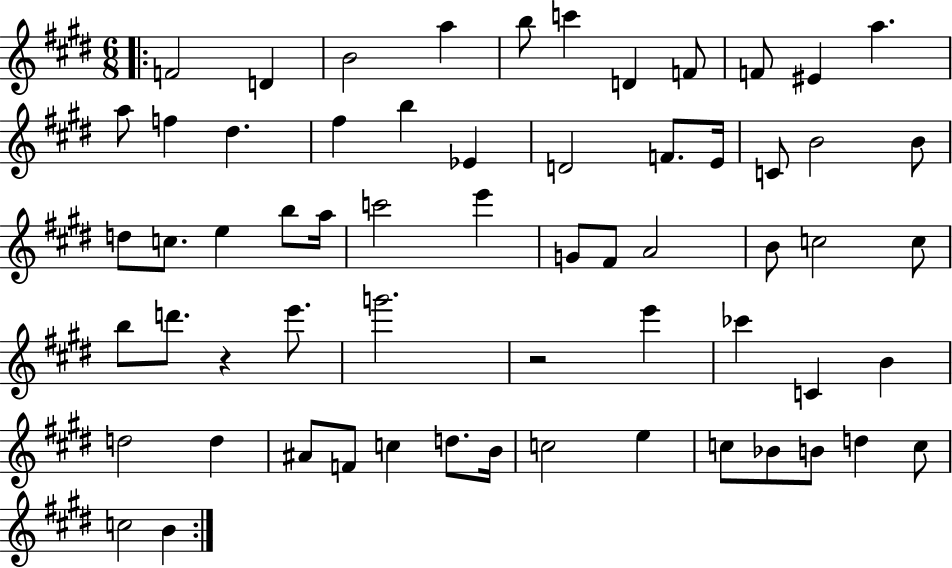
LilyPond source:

{
  \clef treble
  \numericTimeSignature
  \time 6/8
  \key e \major
  \repeat volta 2 { \bar ".|:" f'2 d'4 | b'2 a''4 | b''8 c'''4 d'4 f'8 | f'8 eis'4 a''4. | \break a''8 f''4 dis''4. | fis''4 b''4 ees'4 | d'2 f'8. e'16 | c'8 b'2 b'8 | \break d''8 c''8. e''4 b''8 a''16 | c'''2 e'''4 | g'8 fis'8 a'2 | b'8 c''2 c''8 | \break b''8 d'''8. r4 e'''8. | g'''2. | r2 e'''4 | ces'''4 c'4 b'4 | \break d''2 d''4 | ais'8 f'8 c''4 d''8. b'16 | c''2 e''4 | c''8 bes'8 b'8 d''4 c''8 | \break c''2 b'4 | }
}